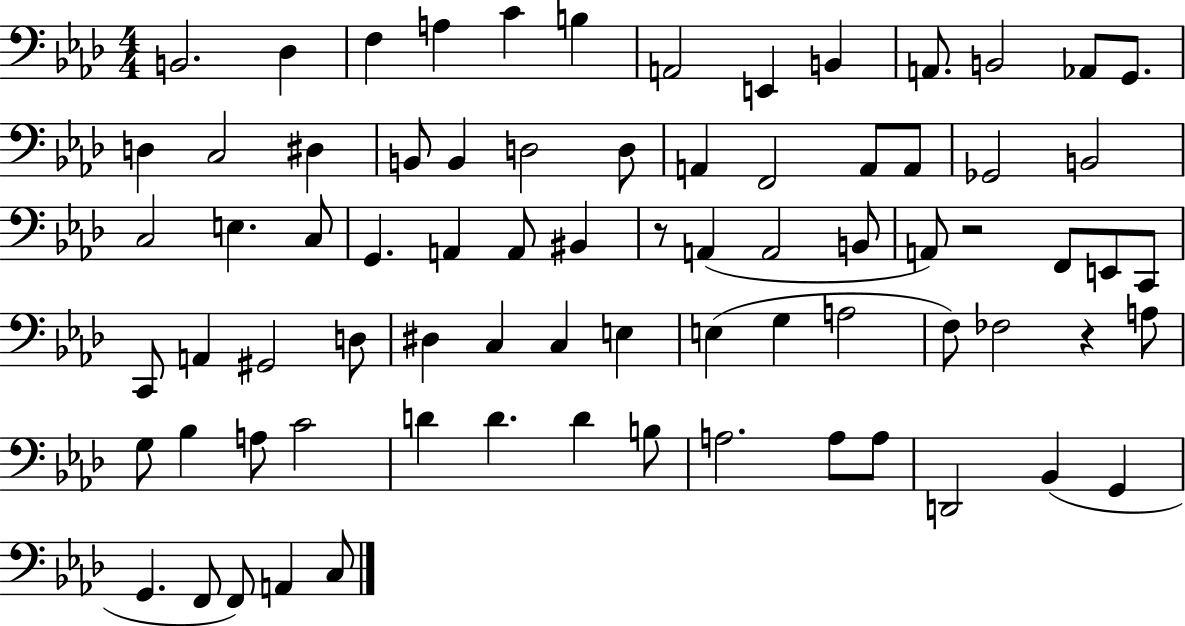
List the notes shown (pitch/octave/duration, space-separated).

B2/h. Db3/q F3/q A3/q C4/q B3/q A2/h E2/q B2/q A2/e. B2/h Ab2/e G2/e. D3/q C3/h D#3/q B2/e B2/q D3/h D3/e A2/q F2/h A2/e A2/e Gb2/h B2/h C3/h E3/q. C3/e G2/q. A2/q A2/e B#2/q R/e A2/q A2/h B2/e A2/e R/h F2/e E2/e C2/e C2/e A2/q G#2/h D3/e D#3/q C3/q C3/q E3/q E3/q G3/q A3/h F3/e Fb3/h R/q A3/e G3/e Bb3/q A3/e C4/h D4/q D4/q. D4/q B3/e A3/h. A3/e A3/e D2/h Bb2/q G2/q G2/q. F2/e F2/e A2/q C3/e